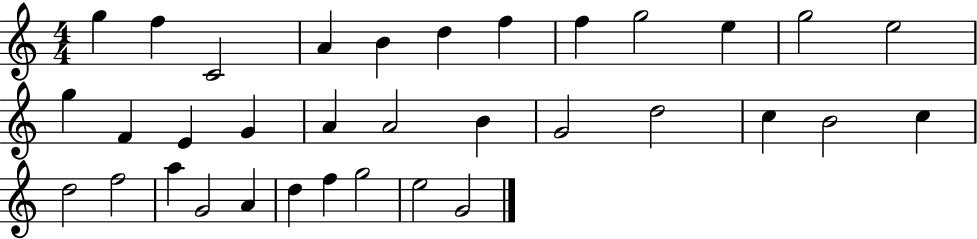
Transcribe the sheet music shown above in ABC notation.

X:1
T:
M:4/4
L:1/8
K:C
g2 f2 C4 | A2 B2 d2 f2 | f2 g4 e2 | g4 e4 |
g2 F2 E2 G2 | A2 A4 B2 | G4 d4 | c2 B4 c2 |
d4 f4 | a2 G4 A2 | d2 f2 g4 | e4 G4 |]